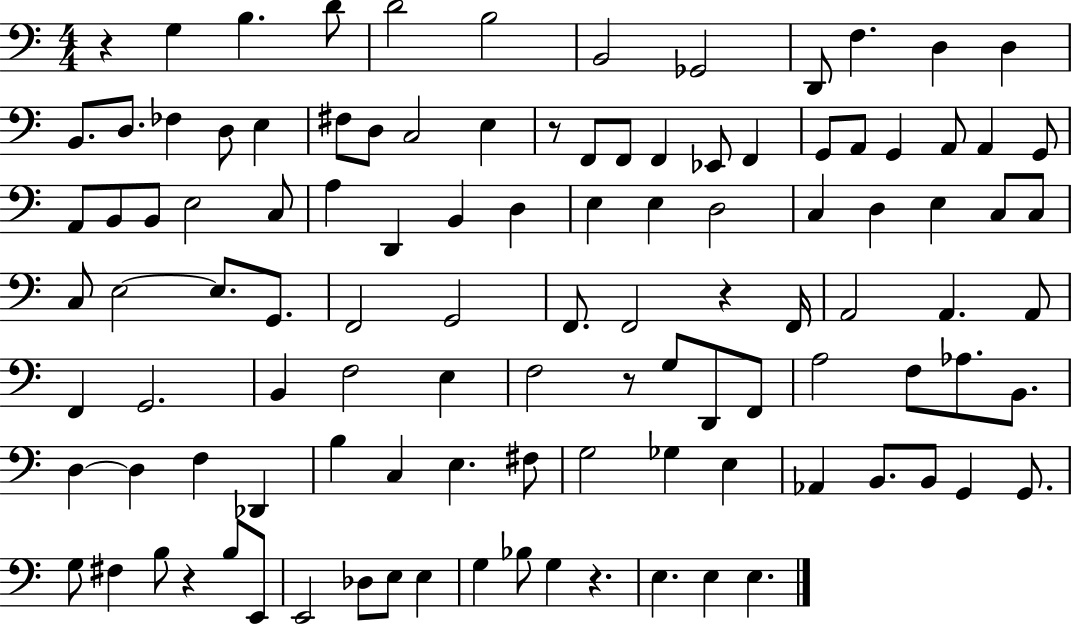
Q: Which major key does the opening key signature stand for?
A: C major